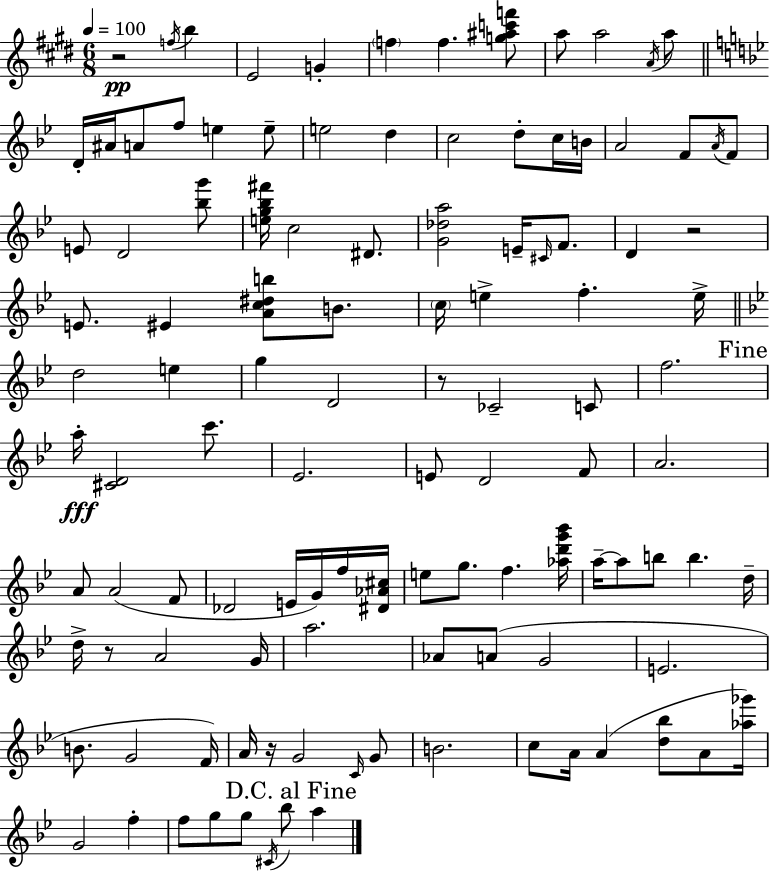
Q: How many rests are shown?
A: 5